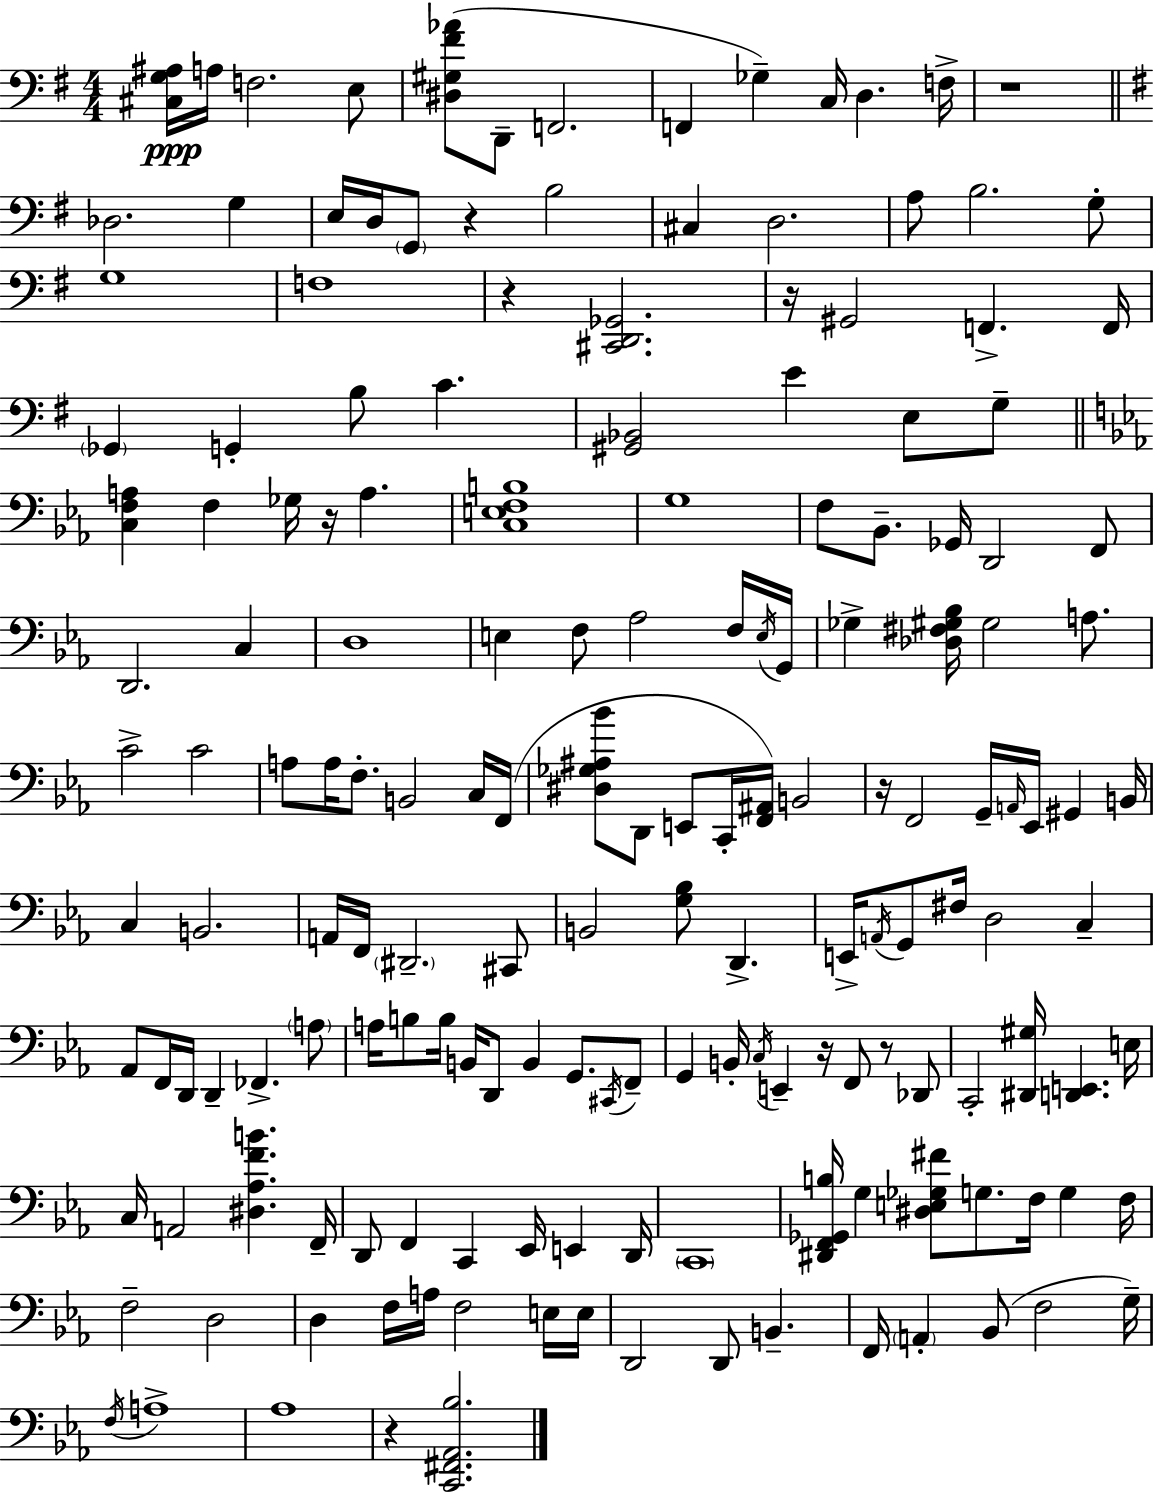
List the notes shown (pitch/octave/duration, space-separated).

[C#3,G3,A#3]/s A3/s F3/h. E3/e [D#3,G#3,F#4,Ab4]/e D2/e F2/h. F2/q Gb3/q C3/s D3/q. F3/s R/w Db3/h. G3/q E3/s D3/s G2/e R/q B3/h C#3/q D3/h. A3/e B3/h. G3/e G3/w F3/w R/q [C#2,D2,Gb2]/h. R/s G#2/h F2/q. F2/s Gb2/q G2/q B3/e C4/q. [G#2,Bb2]/h E4/q E3/e G3/e [C3,F3,A3]/q F3/q Gb3/s R/s A3/q. [C3,E3,F3,B3]/w G3/w F3/e Bb2/e. Gb2/s D2/h F2/e D2/h. C3/q D3/w E3/q F3/e Ab3/h F3/s {E3/s} G2/s Gb3/q [Db3,F#3,G#3,Bb3]/s G#3/h A3/e. C4/h C4/h A3/e A3/s F3/e. B2/h C3/s F2/s [D#3,Gb3,A#3,Bb4]/e D2/e E2/e C2/s [F2,A#2]/s B2/h R/s F2/h G2/s {A2/s} Eb2/s G#2/q B2/s C3/q B2/h. A2/s F2/s D#2/h. C#2/e B2/h [G3,Bb3]/e D2/q. E2/s {A2/s} G2/e F#3/s D3/h C3/q Ab2/e F2/s D2/s D2/q Fb2/q. A3/e A3/s B3/e B3/s B2/s D2/e B2/q G2/e. {C#2/s} F2/e G2/q B2/s {C3/s} E2/q R/s F2/e R/e Db2/e C2/h [D#2,G#3]/s [D2,E2]/q. E3/s C3/s A2/h [D#3,Ab3,F4,B4]/q. F2/s D2/e F2/q C2/q Eb2/s E2/q D2/s C2/w [D#2,F2,Gb2,B3]/s G3/q [D#3,E3,Gb3,F#4]/e G3/e. F3/s G3/q F3/s F3/h D3/h D3/q F3/s A3/s F3/h E3/s E3/s D2/h D2/e B2/q. F2/s A2/q Bb2/e F3/h G3/s {F3/s} A3/w Ab3/w R/q [C2,F#2,Ab2,Bb3]/h.